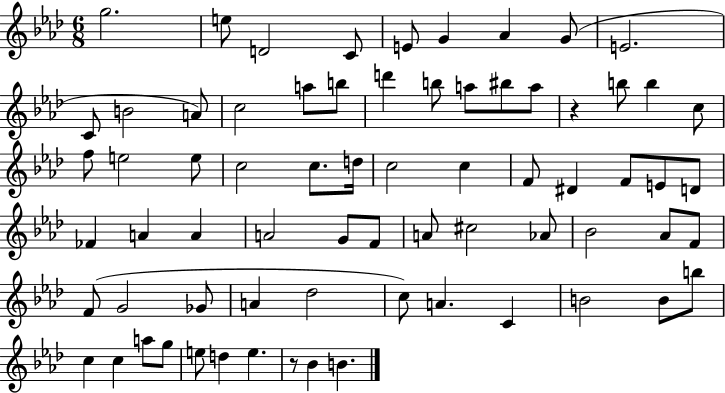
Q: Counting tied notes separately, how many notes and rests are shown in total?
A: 70